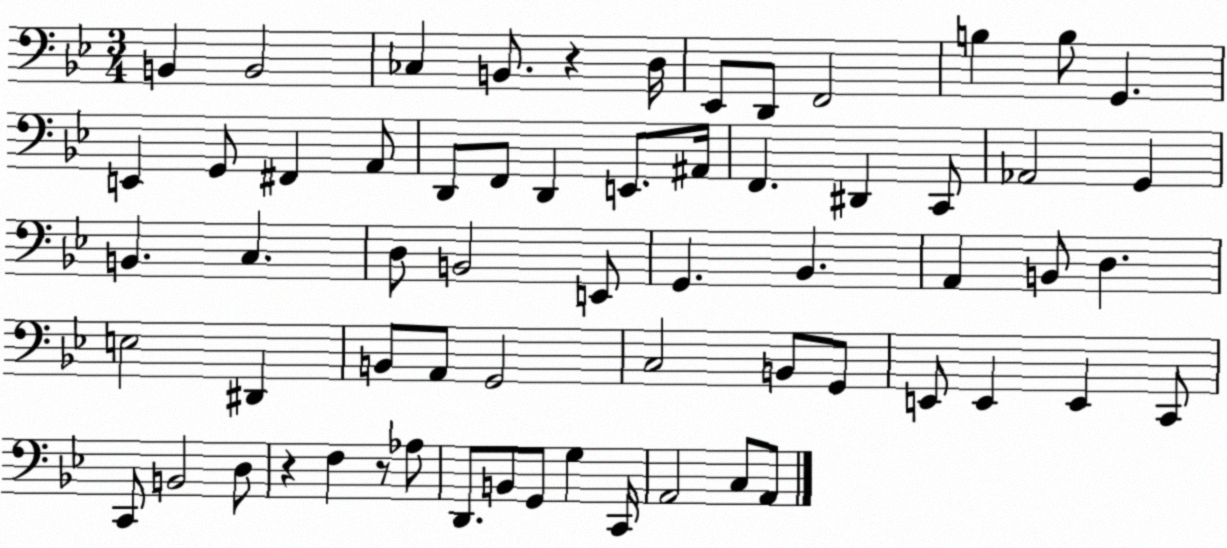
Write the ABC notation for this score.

X:1
T:
M:3/4
L:1/8
K:Bb clef=bass
=B,,2 =B,,4 | _C,2 =B,,3/2 z2 D,/2 | E,, D,, F,,4 | =B,2 =B, G,,3 |
=E,,2 G,, ^F,,2 A,, | D,, F,, D,,2 =E,,3/2 ^A,,/2 | F,,3 ^D,,2 C,, | _A,,4 G,,2 |
=B,,3 C,3 | D, =B,,4 =E,, | G,,3 B,,3 | A,,2 =B,, D,3 |
=E,4 ^D,,2 | =B,, A,, G,,4 | C,4 =B,, G,, | =E,, =E,,2 =E,,2 C,, |
C,, =B,,4 D, | z2 F,2 z _A, | D,,3/2 =B,, G,, G,2 C,,/2 | A,,4 C, A,, |]